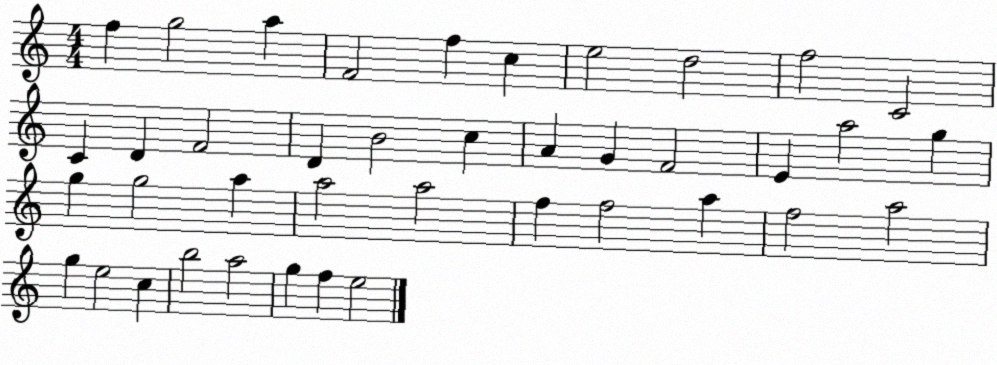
X:1
T:
M:4/4
L:1/8
K:C
f2 g4 a2 | F4 f2 c2 | e4 d4 | f4 C4 |
C2 D2 F4 | D2 B4 c2 | A2 G2 F4 | E2 a4 g2 |
g2 g4 a2 | a4 a4 | f2 f4 a2 | f4 a4 |
g2 e4 c2 | b4 a4 | g2 f2 e4 |]